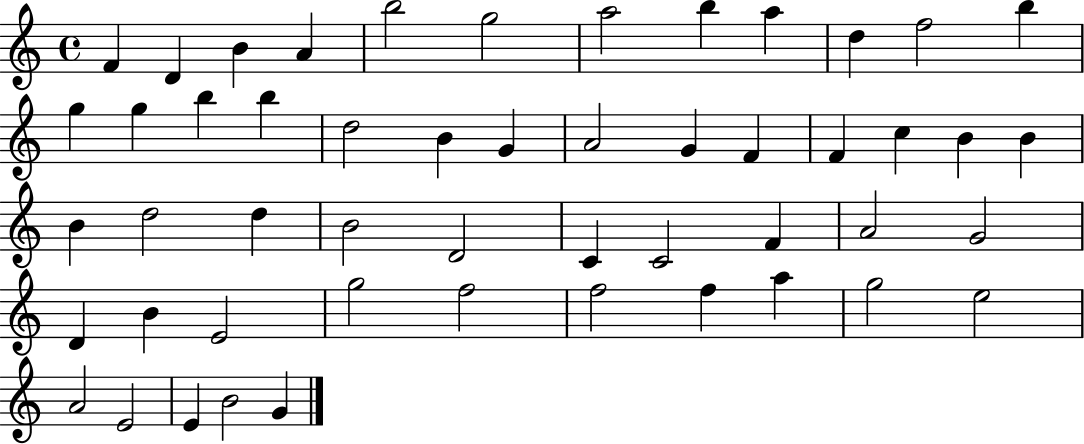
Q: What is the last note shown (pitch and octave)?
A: G4